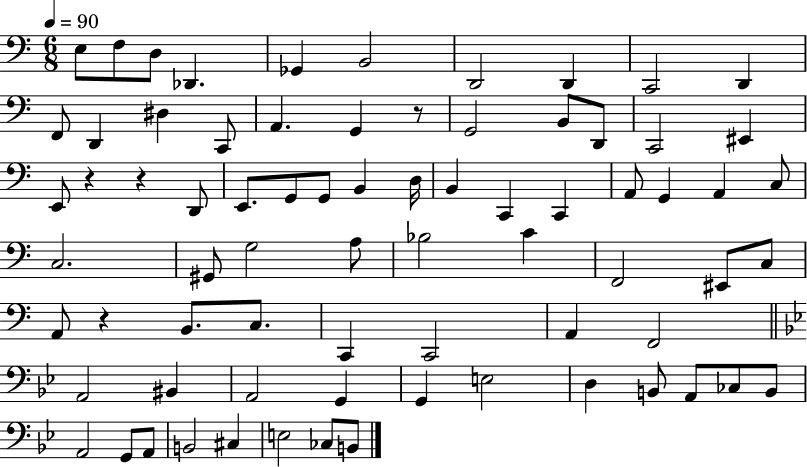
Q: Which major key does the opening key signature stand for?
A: C major